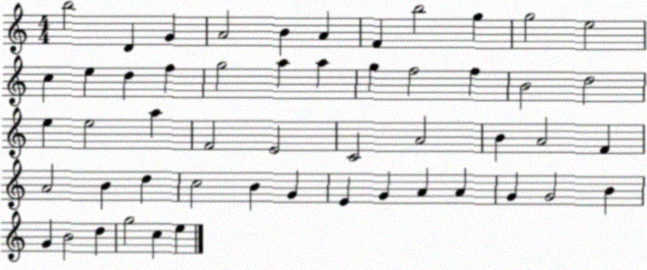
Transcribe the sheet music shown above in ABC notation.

X:1
T:
M:4/4
L:1/8
K:C
b4 D2 G2 | A4 B2 A2 | F2 b4 g2 | g4 e4 |
c2 e2 d2 f2 | g4 a2 a2 | g2 f4 f2 | B4 d4 |
e2 e4 a2 | F4 E4 | C4 A4 | B2 A4 F2 |
A4 B2 d2 | c4 B2 G2 | E2 G2 A2 A2 | G2 G4 B2 |
G2 B4 d2 | g4 c2 e2 |]